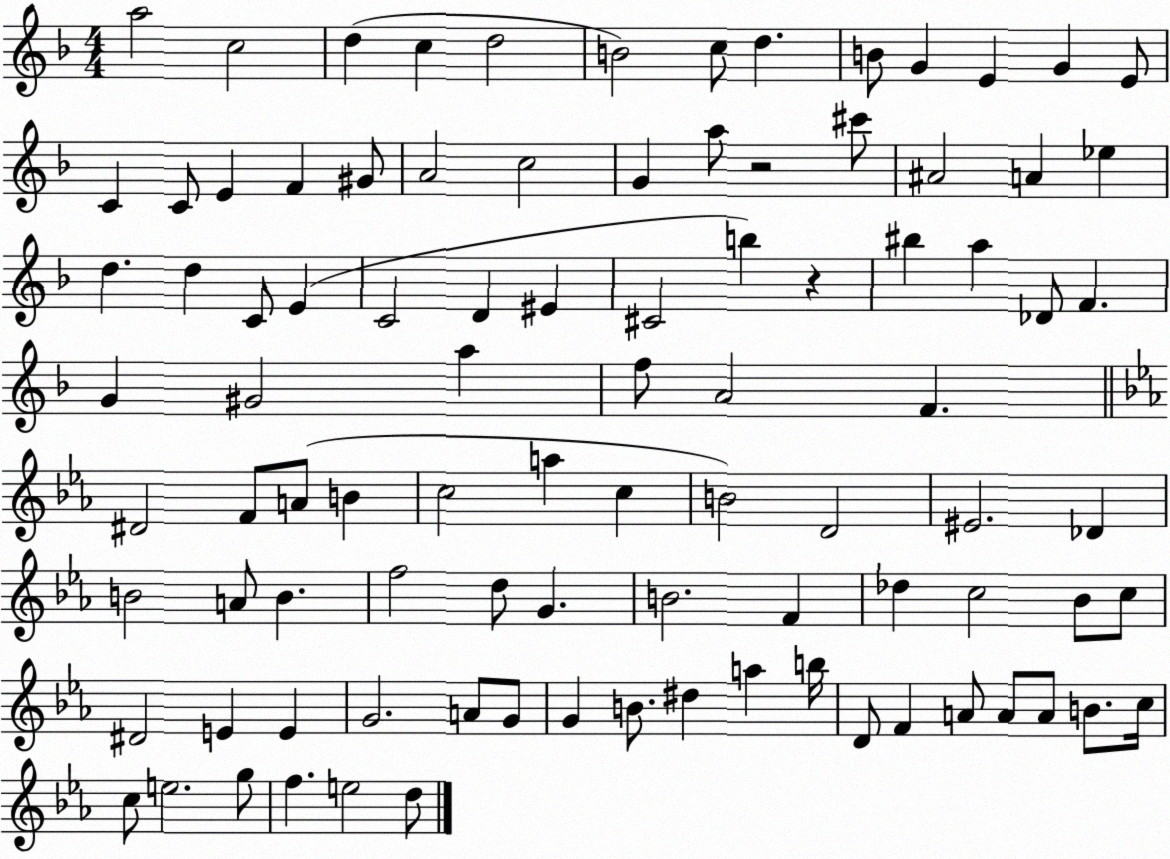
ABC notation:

X:1
T:
M:4/4
L:1/8
K:F
a4 c4 | (d2 c2 d4 | =B4) c d3 | =B G2 E2 G2 E |
C2 C E2 F2 ^G | A4 c4 | G2 a z4 ^c' | ^A4 =A2 _e2 |
d3 d2 C (E2 | C4 D2 ^E2 | ^C4 =b2) z2 | ^b2 a2 _D F3 |
G2 ^G4 a2 | f A4 F3 ||
K:Eb
^D4 F (=A =B2 | c4 =a2 c2 | =B4) D4 | ^E6 _D2 |
=B4 =A =B3 | f4 d G3 | =B6 F2 | _d2 c4 B c |
^D4 =E2 =E2 | G6 =A G | G2 =B3/2 ^d2 =a2 =b/2 | D F2 =A =A =A =B3/2 c/2 |
c =e6 g | f3 =e4 d |]